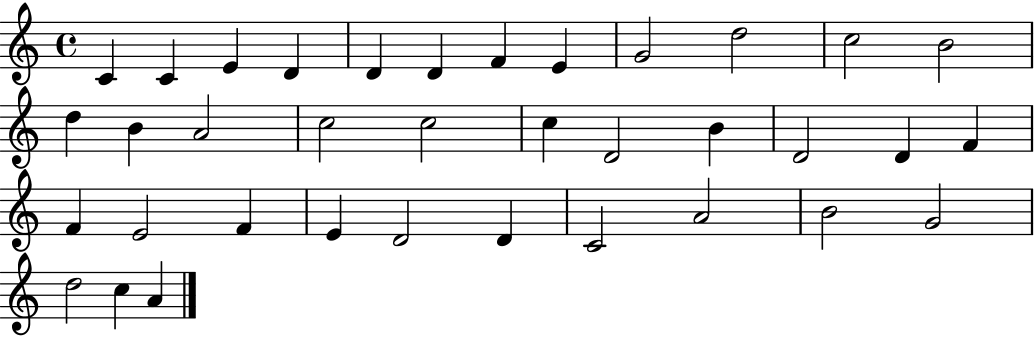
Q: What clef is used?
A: treble